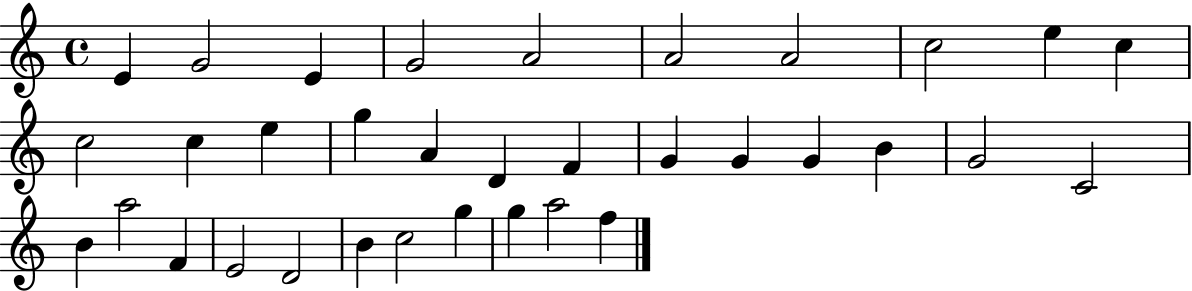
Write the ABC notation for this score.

X:1
T:
M:C
L:1/8
K:C
E2 G4 E2 | G4 A4 | A4 A4 | c4 e2 c2 |
c4 c2 e2 | g2 A2 D2 F2 | G2 G2 G2 B2 | G4 C4 |
B2 a4 F2 | E4 D4 | B2 c4 g2 | g2 a4 f2 |]